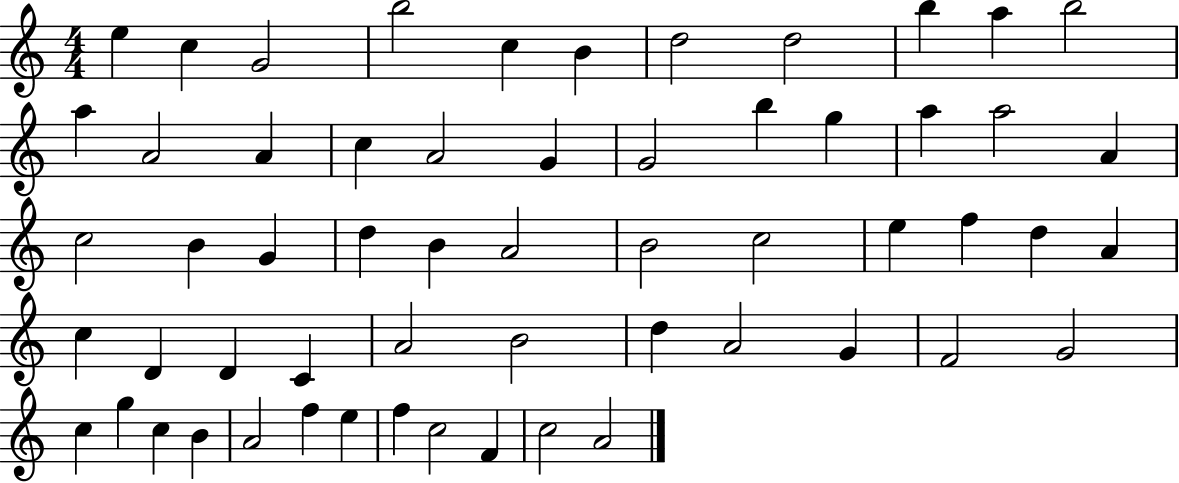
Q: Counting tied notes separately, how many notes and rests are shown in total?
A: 58